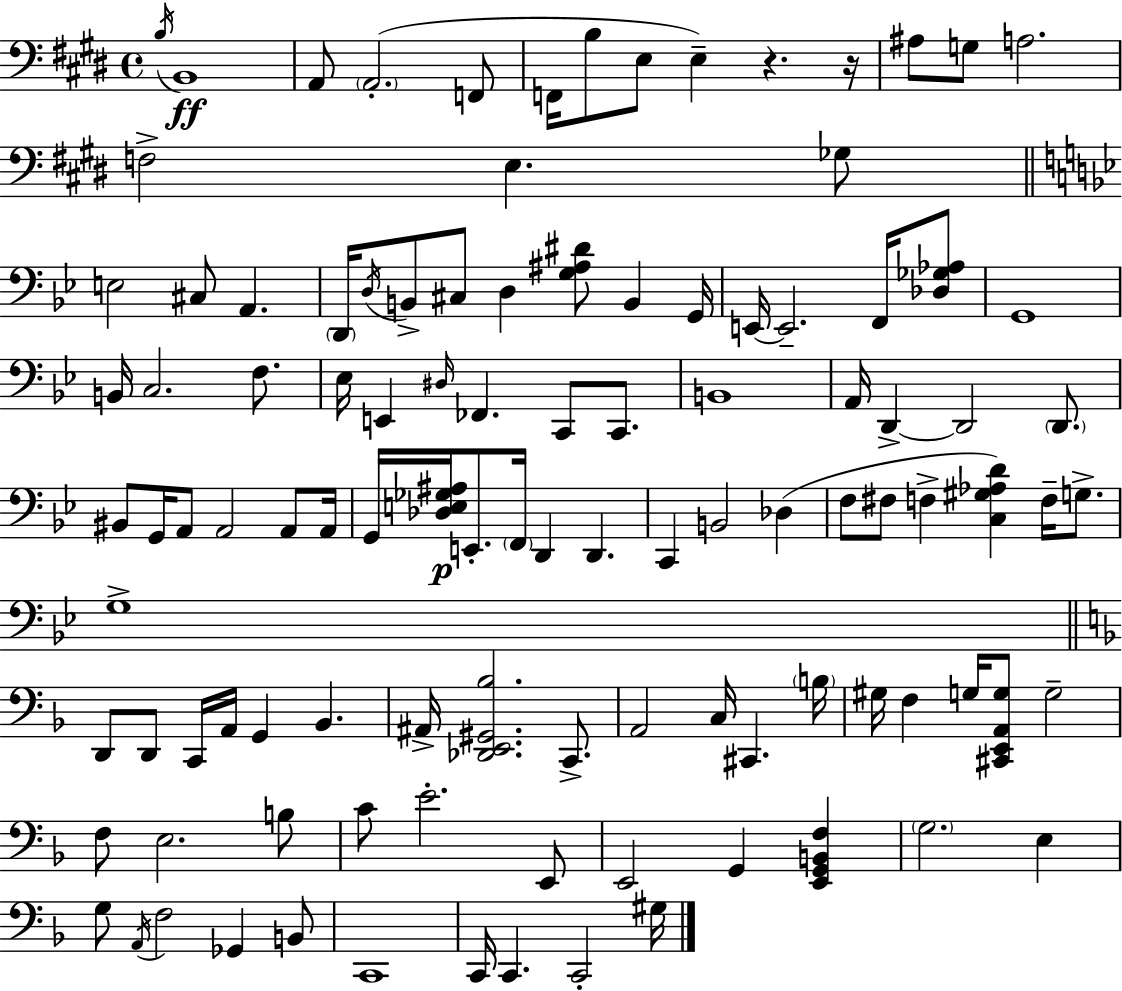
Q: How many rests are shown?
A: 2